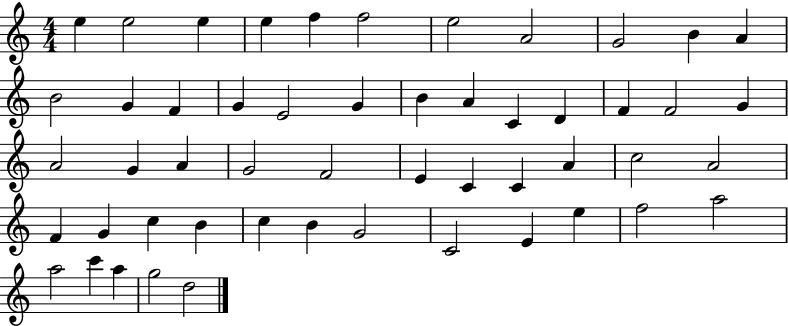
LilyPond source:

{
  \clef treble
  \numericTimeSignature
  \time 4/4
  \key c \major
  e''4 e''2 e''4 | e''4 f''4 f''2 | e''2 a'2 | g'2 b'4 a'4 | \break b'2 g'4 f'4 | g'4 e'2 g'4 | b'4 a'4 c'4 d'4 | f'4 f'2 g'4 | \break a'2 g'4 a'4 | g'2 f'2 | e'4 c'4 c'4 a'4 | c''2 a'2 | \break f'4 g'4 c''4 b'4 | c''4 b'4 g'2 | c'2 e'4 e''4 | f''2 a''2 | \break a''2 c'''4 a''4 | g''2 d''2 | \bar "|."
}